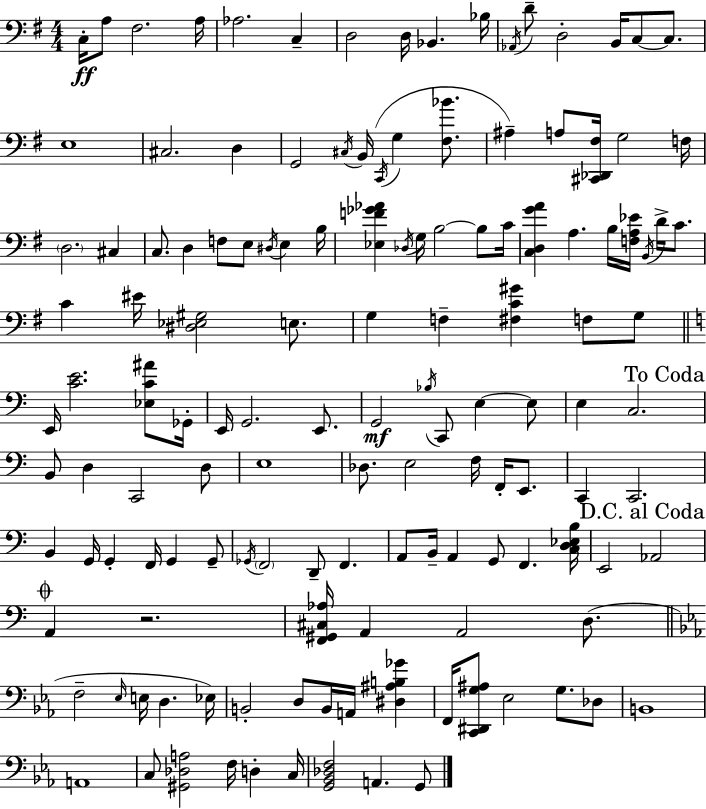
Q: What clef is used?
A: bass